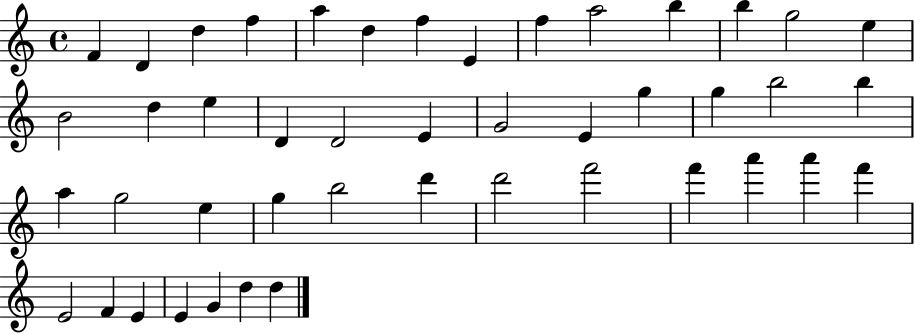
F4/q D4/q D5/q F5/q A5/q D5/q F5/q E4/q F5/q A5/h B5/q B5/q G5/h E5/q B4/h D5/q E5/q D4/q D4/h E4/q G4/h E4/q G5/q G5/q B5/h B5/q A5/q G5/h E5/q G5/q B5/h D6/q D6/h F6/h F6/q A6/q A6/q F6/q E4/h F4/q E4/q E4/q G4/q D5/q D5/q